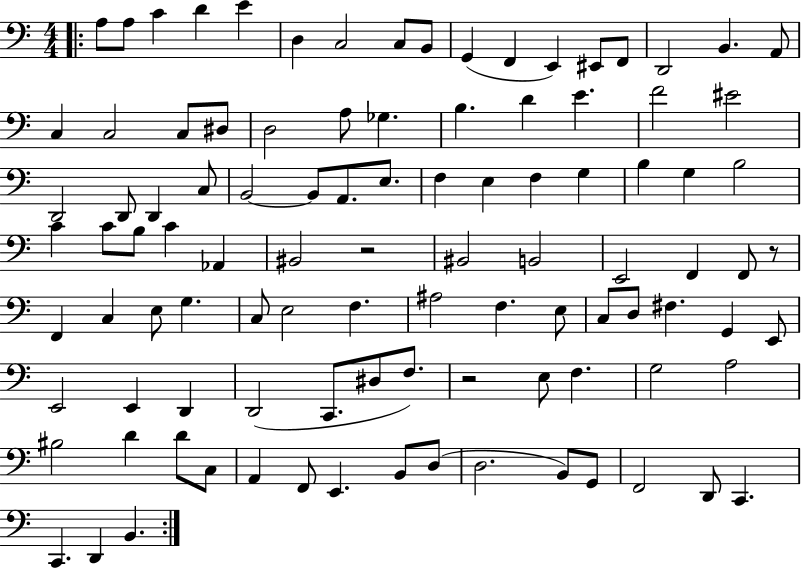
A3/e A3/e C4/q D4/q E4/q D3/q C3/h C3/e B2/e G2/q F2/q E2/q E#2/e F2/e D2/h B2/q. A2/e C3/q C3/h C3/e D#3/e D3/h A3/e Gb3/q. B3/q. D4/q E4/q. F4/h E#4/h D2/h D2/e D2/q C3/e B2/h B2/e A2/e. E3/e. F3/q E3/q F3/q G3/q B3/q G3/q B3/h C4/q C4/e B3/e C4/q Ab2/q B#2/h R/h B#2/h B2/h E2/h F2/q F2/e R/e F2/q C3/q E3/e G3/q. C3/e E3/h F3/q. A#3/h F3/q. E3/e C3/e D3/e F#3/q. G2/q E2/e E2/h E2/q D2/q D2/h C2/e. D#3/e F3/e. R/h E3/e F3/q. G3/h A3/h B#3/h D4/q D4/e C3/e A2/q F2/e E2/q. B2/e D3/e D3/h. B2/e G2/e F2/h D2/e C2/q. C2/q. D2/q B2/q.